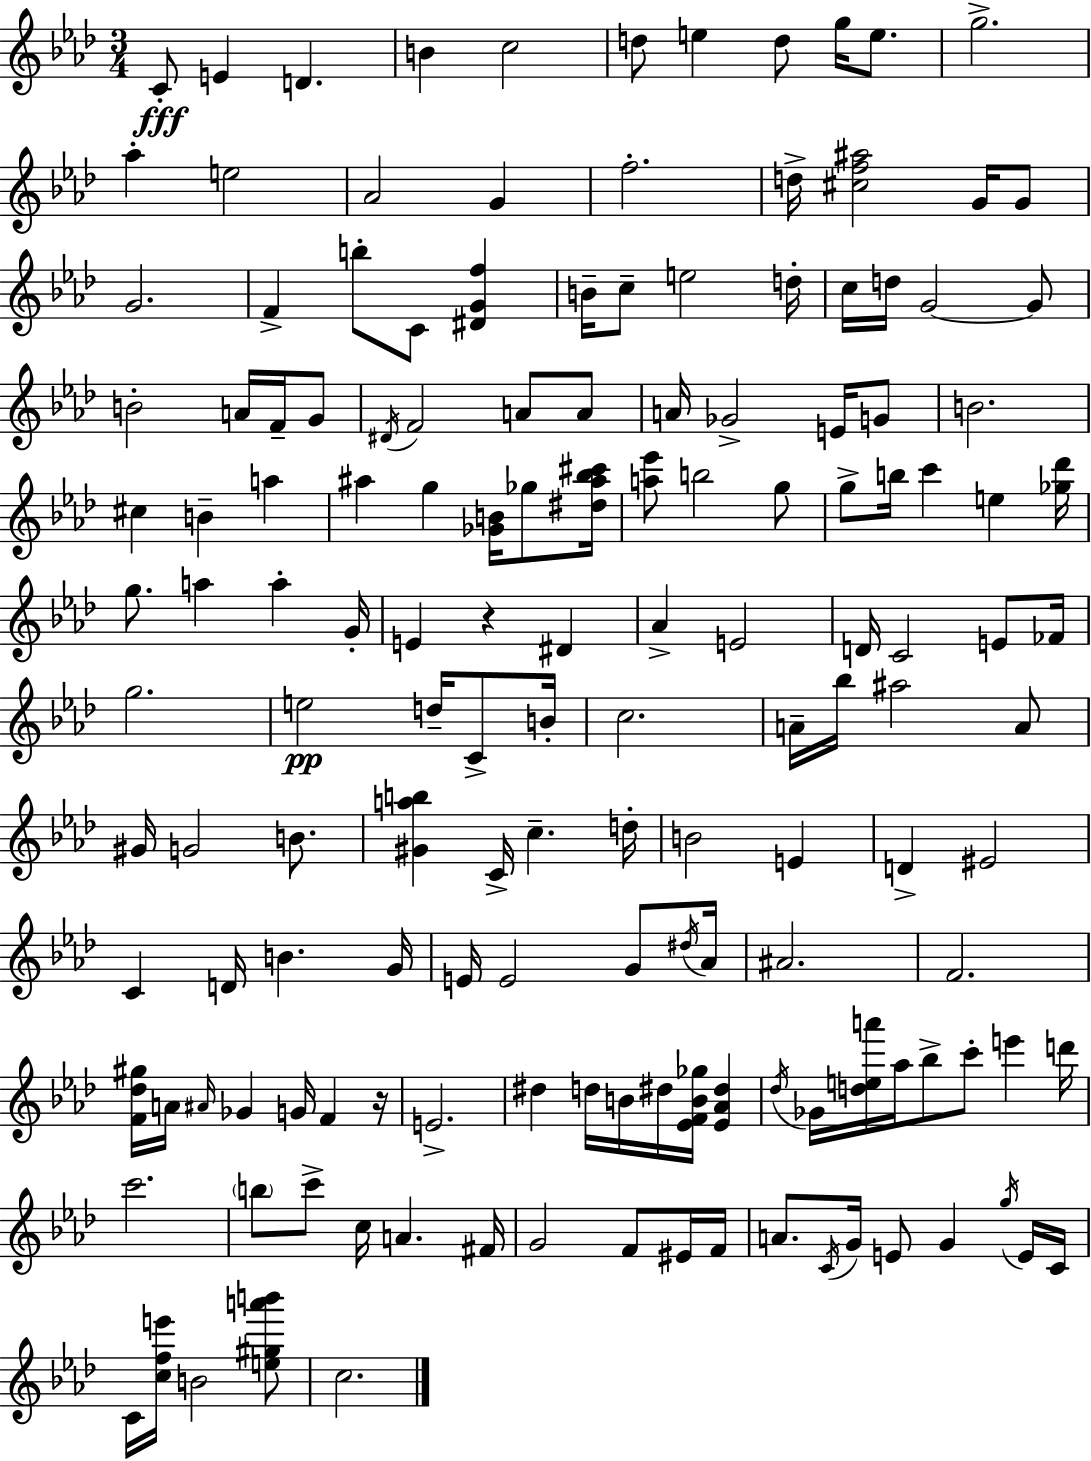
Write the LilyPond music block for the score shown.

{
  \clef treble
  \numericTimeSignature
  \time 3/4
  \key f \minor
  c'8-.\fff e'4 d'4. | b'4 c''2 | d''8 e''4 d''8 g''16 e''8. | g''2.-> | \break aes''4-. e''2 | aes'2 g'4 | f''2.-. | d''16-> <cis'' f'' ais''>2 g'16 g'8 | \break g'2. | f'4-> b''8-. c'8 <dis' g' f''>4 | b'16-- c''8-- e''2 d''16-. | c''16 d''16 g'2~ g'8 | \break b'2-. a'16 f'16-- g'8 | \acciaccatura { dis'16 } f'2 a'8 a'8 | a'16 ges'2-> e'16 g'8 | b'2. | \break cis''4 b'4-- a''4 | ais''4 g''4 <ges' b'>16 ges''8 <dis'' ais'' bes'' cis'''>16 | <a'' ees'''>8 b''2 g''8 | g''8-> b''16 c'''4 e''4 <ges'' des'''>16 | \break g''8. a''4 a''4-. g'16-. | e'4 r4 dis'4 | aes'4-> e'2 | d'16 c'2 e'8 fes'16 | \break g''2. | e''2\pp d''16-- c'8-> b'16-. | c''2. | a'16-- bes''16 ais''2 a'8 | \break gis'16 g'2 b'8. | <gis' a'' b''>4 c'16-> c''4.-- d''16-. | b'2 e'4 | d'4-> eis'2 | \break c'4 d'16 b'4. g'16 | e'16 e'2 g'8 \acciaccatura { dis''16 } aes'16 | ais'2. | f'2. | \break <f' des'' gis''>16 a'16 \grace { ais'16 } ges'4 g'16 f'4 r16 | e'2.-> | dis''4 d''16 b'16 dis''16 <ees' f' b' ges''>16 <ees' aes' dis''>4 | \acciaccatura { des''16 } ges'16 <d'' e'' a'''>16 aes''16 bes''8-> c'''8-. e'''4 d'''16 | \break c'''2. | \parenthesize b''8 c'''8-> c''16 a'4. fis'16 | g'2 f'8 eis'16 f'16 | a'8. \acciaccatura { c'16 } g'16 e'8 g'4 \acciaccatura { g''16 } e'16 c'16 | \break c'16 <c'' f'' e'''>16 b'2 <e'' gis'' a''' b'''>8 | c''2. | \bar "|."
}